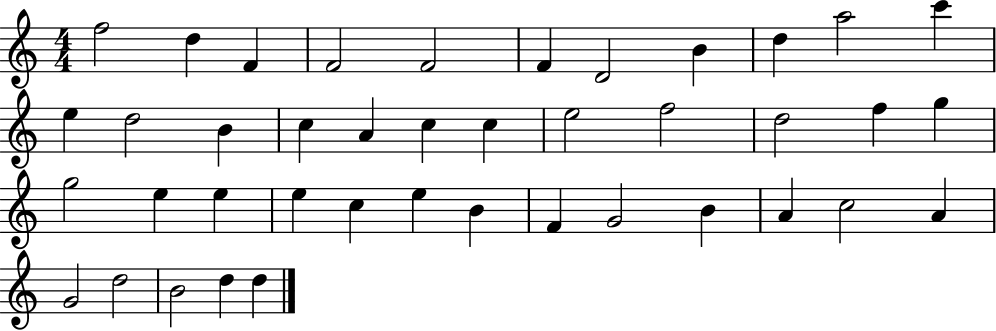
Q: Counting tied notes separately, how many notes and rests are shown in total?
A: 41